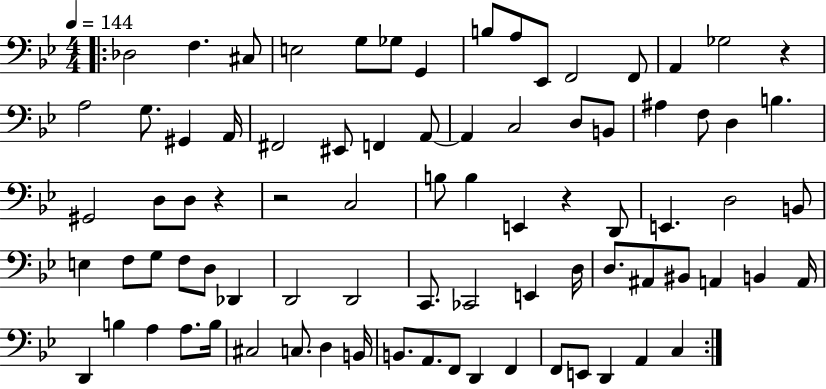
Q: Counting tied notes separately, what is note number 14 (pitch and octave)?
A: Gb3